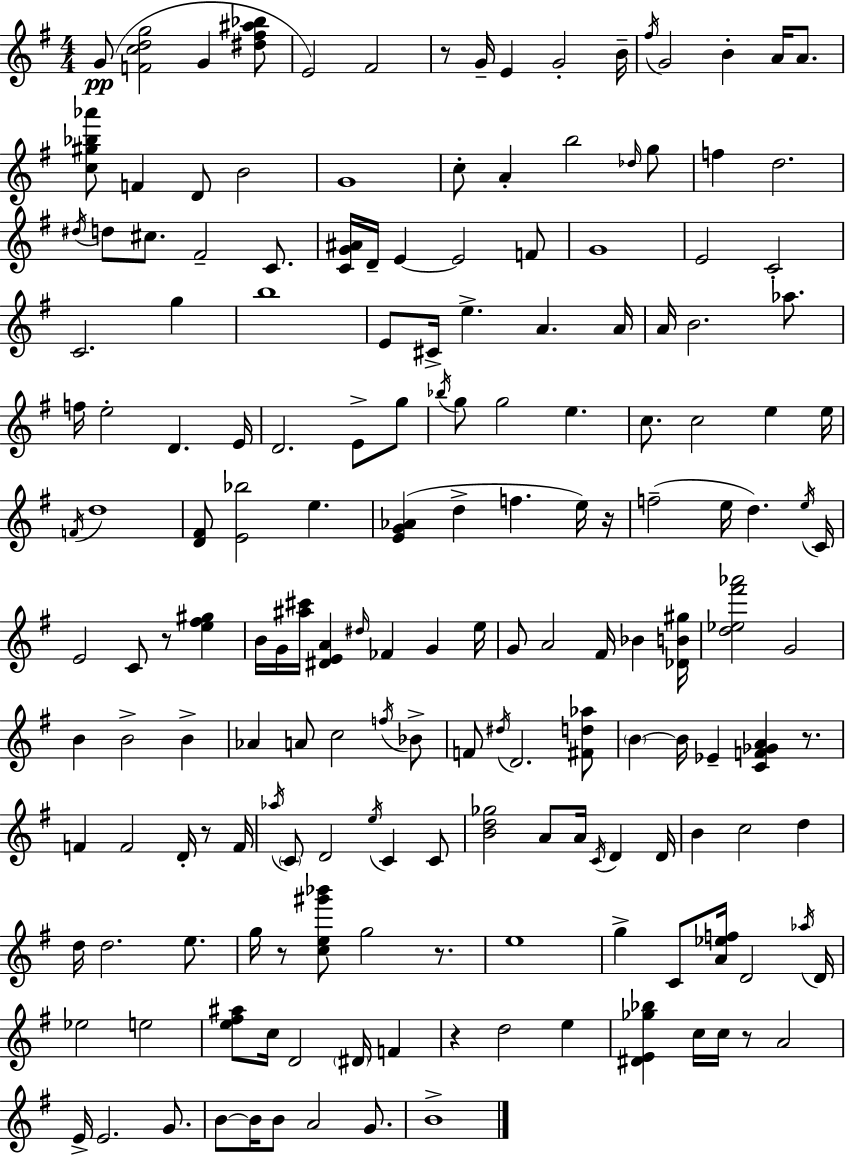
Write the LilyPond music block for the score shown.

{
  \clef treble
  \numericTimeSignature
  \time 4/4
  \key e \minor
  g'8(\pp <f' c'' d'' g''>2 g'4 <dis'' fis'' ais'' bes''>8 | e'2) fis'2 | r8 g'16-- e'4 g'2-. b'16-- | \acciaccatura { fis''16 } g'2 b'4-. a'16 a'8. | \break <c'' gis'' bes'' aes'''>8 f'4 d'8 b'2 | g'1 | c''8-. a'4-. b''2 \grace { des''16 } g''8 | f''4 d''2. | \break \acciaccatura { dis''16 } d''8 cis''8. fis'2-- c'8. | <c' g' ais'>16 d'16-- e'4~ e'2 f'8 | g'1 | e'2 c'2-. | \break c'2. g''4 | b''1 | e'8 cis'16-> e''4.-> a'4. a'16 | a'16 b'2. aes''8. | \break f''16 e''2-. d'4. e'16 | d'2. e'8-> g''8 | \acciaccatura { bes''16 } g''8 g''2 e''4. | c''8. c''2 e''4 e''16 | \break \acciaccatura { f'16 } d''1 | <d' fis'>8 <e' bes''>2 e''4. | <e' g' aes'>4( d''4-> f''4. e''16) r16 | f''2--( e''16 d''4.) \acciaccatura { e''16 } c'16 | \break e'2 c'8 r8 <e'' fis'' gis''>4 | b'16 g'16 <ais'' cis'''>16 <dis' e' a'>4 \grace { dis''16 } fes'4 g'4 e''16 | g'8 a'2 fis'16 bes'4 <des' b' gis''>16 | <d'' ees'' fis''' aes'''>2 g'2 | \break b'4 b'2-> b'4-> | aes'4 a'8 c''2 \acciaccatura { f''16 } bes'8-> | f'8 \acciaccatura { dis''16 } d'2. <fis' d'' aes''>8 | \parenthesize b'4~ b'16 ees'4-- <c' f' ges' a'>4 r8. | \break f'4 f'2 d'16-. r8 f'16 | \acciaccatura { aes''16 } \parenthesize c'8 d'2 \acciaccatura { e''16 } c'4 c'8 | <b' d'' ges''>2 a'8 a'16 \acciaccatura { c'16 } d'4 d'16 | b'4 c''2 d''4 | \break d''16 d''2. e''8. | g''16 r8 <c'' e'' gis''' bes'''>8 g''2 r8. | e''1 | g''4-> c'8 <a' ees'' f''>16 d'2 \acciaccatura { aes''16 } d'16 | \break ees''2 e''2 | <e'' fis'' ais''>8 c''16 d'2 \parenthesize dis'16 f'4 | r4 d''2 e''4 | <dis' e' ges'' bes''>4 c''16 c''16 r8 a'2 | \break e'16-> e'2. g'8. | b'8~ b'16 b'8 a'2 g'8. | b'1-> | \bar "|."
}